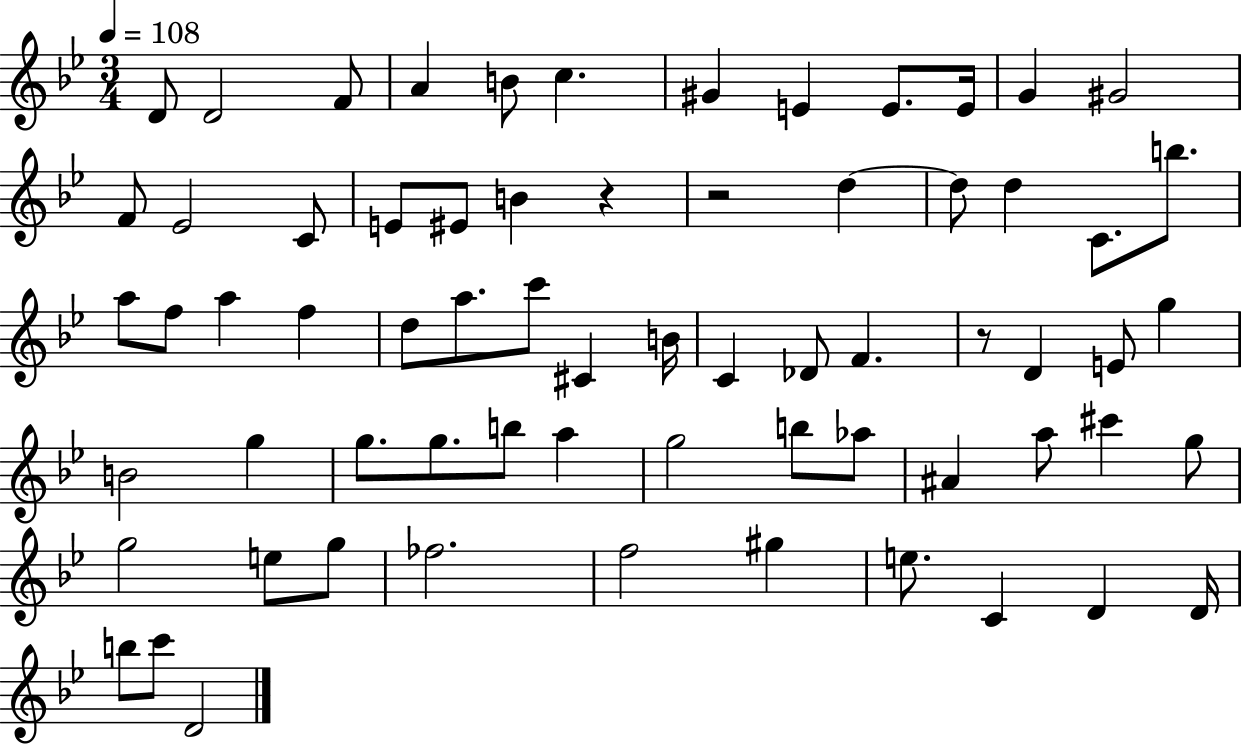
D4/e D4/h F4/e A4/q B4/e C5/q. G#4/q E4/q E4/e. E4/s G4/q G#4/h F4/e Eb4/h C4/e E4/e E#4/e B4/q R/q R/h D5/q D5/e D5/q C4/e. B5/e. A5/e F5/e A5/q F5/q D5/e A5/e. C6/e C#4/q B4/s C4/q Db4/e F4/q. R/e D4/q E4/e G5/q B4/h G5/q G5/e. G5/e. B5/e A5/q G5/h B5/e Ab5/e A#4/q A5/e C#6/q G5/e G5/h E5/e G5/e Fb5/h. F5/h G#5/q E5/e. C4/q D4/q D4/s B5/e C6/e D4/h